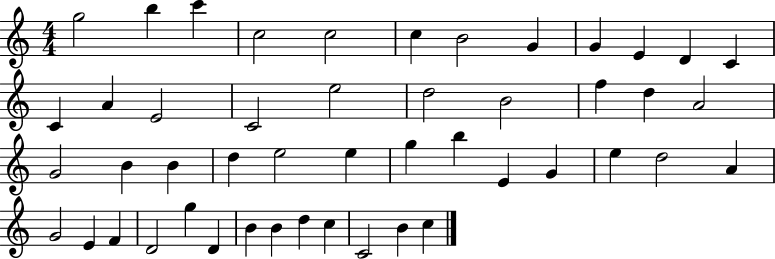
X:1
T:
M:4/4
L:1/8
K:C
g4 b2 c'2 | c4 c4 | c2 B4 G2 | G2 E2 D2 C2 |
C2 A2 E4 | C4 e4 | d4 B4 | f2 d2 A4 |
G4 B2 B2 | d2 e4 e2 | g2 b2 E2 G2 | e2 d4 A2 |
G4 E2 F2 | D4 g2 D2 | B2 B2 d2 c2 | C4 B2 c2 |]